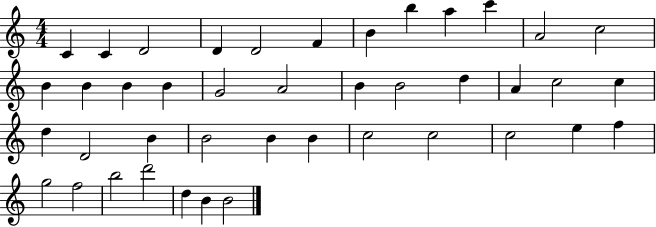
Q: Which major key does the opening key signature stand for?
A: C major